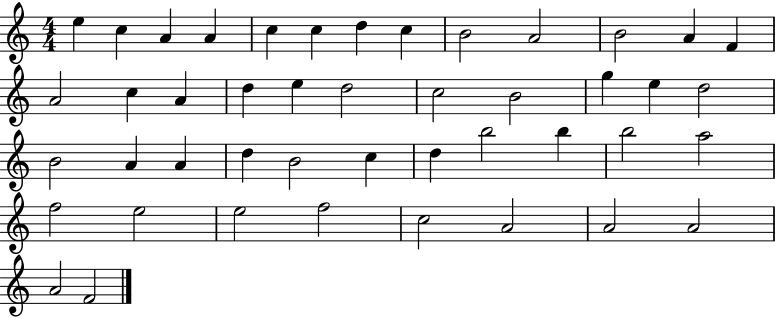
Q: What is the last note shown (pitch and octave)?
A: F4